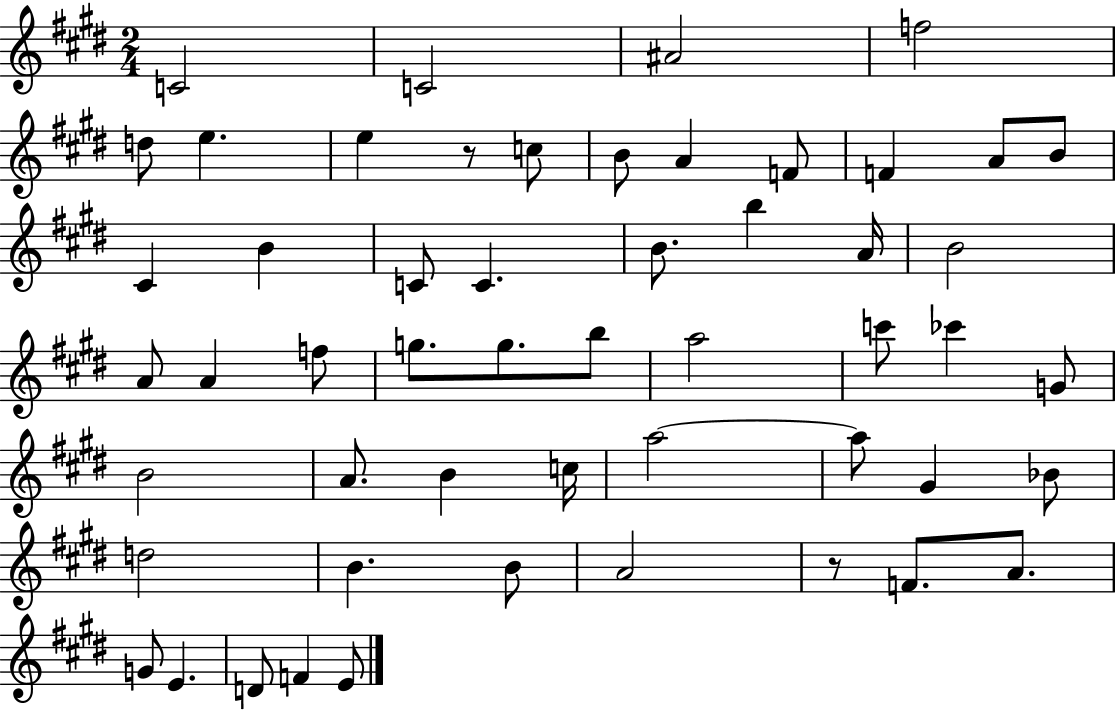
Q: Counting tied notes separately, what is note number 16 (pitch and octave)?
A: B4